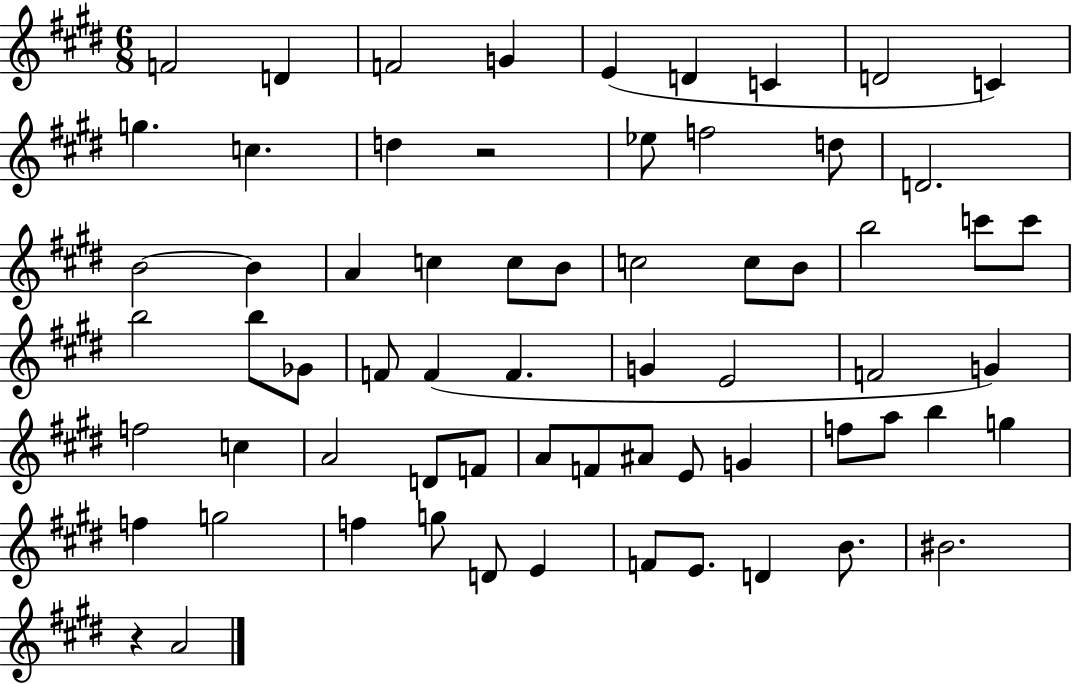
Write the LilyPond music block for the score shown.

{
  \clef treble
  \numericTimeSignature
  \time 6/8
  \key e \major
  f'2 d'4 | f'2 g'4 | e'4( d'4 c'4 | d'2 c'4) | \break g''4. c''4. | d''4 r2 | ees''8 f''2 d''8 | d'2. | \break b'2~ b'4 | a'4 c''4 c''8 b'8 | c''2 c''8 b'8 | b''2 c'''8 c'''8 | \break b''2 b''8 ges'8 | f'8 f'4( f'4. | g'4 e'2 | f'2 g'4) | \break f''2 c''4 | a'2 d'8 f'8 | a'8 f'8 ais'8 e'8 g'4 | f''8 a''8 b''4 g''4 | \break f''4 g''2 | f''4 g''8 d'8 e'4 | f'8 e'8. d'4 b'8. | bis'2. | \break r4 a'2 | \bar "|."
}